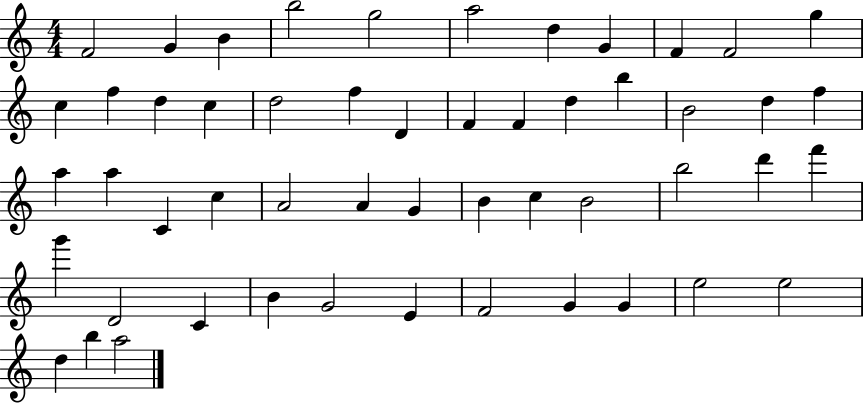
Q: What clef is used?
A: treble